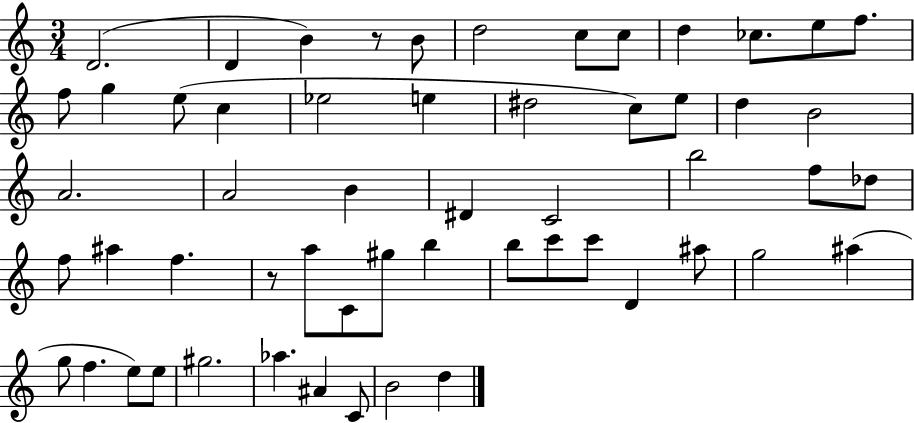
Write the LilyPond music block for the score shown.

{
  \clef treble
  \numericTimeSignature
  \time 3/4
  \key c \major
  d'2.( | d'4 b'4) r8 b'8 | d''2 c''8 c''8 | d''4 ces''8. e''8 f''8. | \break f''8 g''4 e''8( c''4 | ees''2 e''4 | dis''2 c''8) e''8 | d''4 b'2 | \break a'2. | a'2 b'4 | dis'4 c'2 | b''2 f''8 des''8 | \break f''8 ais''4 f''4. | r8 a''8 c'8 gis''8 b''4 | b''8 c'''8 c'''8 d'4 ais''8 | g''2 ais''4( | \break g''8 f''4. e''8) e''8 | gis''2. | aes''4. ais'4 c'8 | b'2 d''4 | \break \bar "|."
}